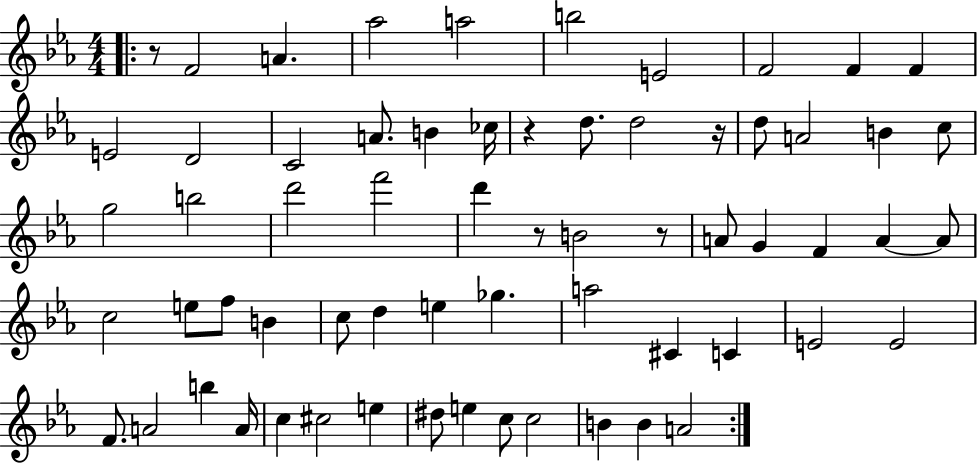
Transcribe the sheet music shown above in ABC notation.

X:1
T:
M:4/4
L:1/8
K:Eb
|: z F4 =A3 | a4 =a4 | =b4 =E4 | F4 F2 F2 |
=E4 D4 | C4 =A3/2 =B2 _c/2 | z2 d3/2 d4 z/2 | d =A4 =B2 c |
g4 =b4 | d'4 f'4 | d'2 z =B4 z | =A G2 F2 =A2- =A |
c4 =e f =B2 | c d2 =e2 _g3 | =a4 ^C2 =C2 | =E4 =E4 |
F3/2 =A4 =b2 =A/2 | c2 ^c4 =e2 | ^d =e2 c c4 | =B2 =B2 =A4 :|